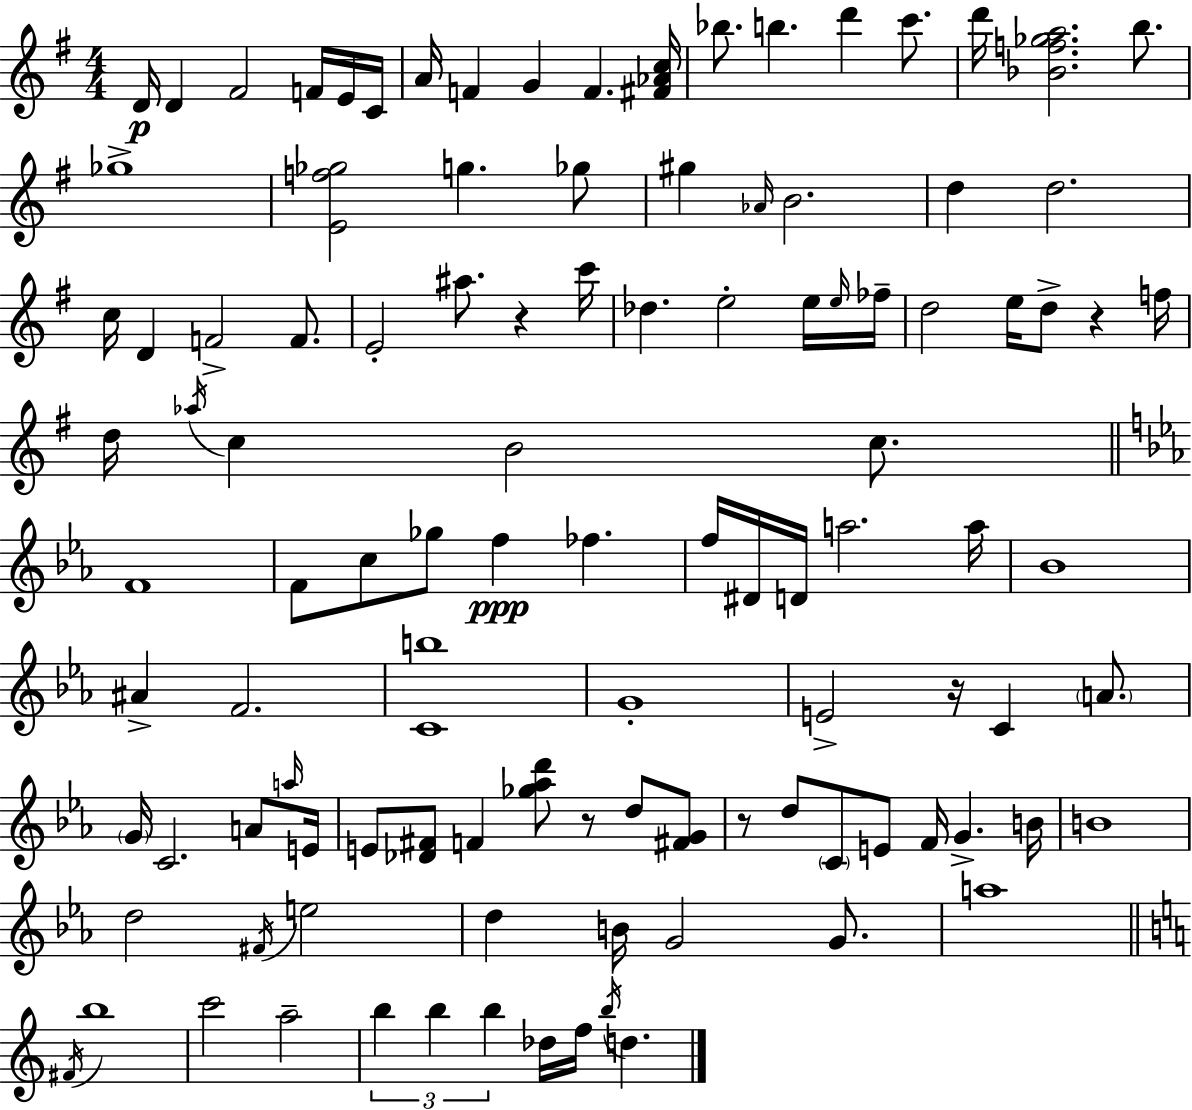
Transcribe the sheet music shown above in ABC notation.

X:1
T:
M:4/4
L:1/8
K:Em
!p!D/2 D2 F4 =F/2 E/2 C/2 | A/2 =F2 G2 =F3 [^F_Ac]/2 | _b3/2 =b3 d'2 c'3/2 | d'/2 [_B=f_ga]6 =b3/2 |
!accent!_g8 | [E=f_g]4 =g3 _g | ^g2 {_A/2} B6 | d2 d6 |
c/2 D2 !accent!=F4 =F3/2 | .E4 ^a3/2 z2 c'/2 | _d3 .e4 e/2 {e/2} !tenuto!_f/2 | d4 e/2 !accent!d z2 =f/2 |
d/2 {/_a/2} c2 B4 c3/2 ||
K:Eb
F8 | F c _g !ppp!f2 _f3 | f/2 ^D/2 =D/2 =a6 =a/2 | B8 |
!accent!^A2 F6 | [C=b]8 | .G8 | !accent!=E4 z/2 C2 =A3/2 |
G/2 C6 =A {=a/2} =E/2 | =E [_D^F] =F2 [_ga=d'] z =d [^F=G] | z d C =E F/2 !accent!G3 =B/2 | =B8 |
d4 {/^F/2} =e4 | d2 =B/2 G4 G3/2 | =a8 ||
K:C
{/^F/2} b8 | c'4 !tenuto!a4 | (3b2 b2 b2 _d/2 f/2 {/b/2} =d3 |]